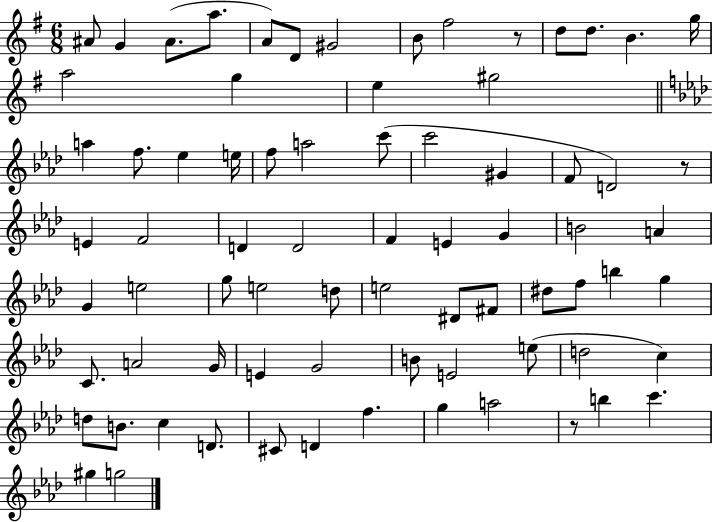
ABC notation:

X:1
T:
M:6/8
L:1/8
K:G
^A G2 (^A3/2 =a3/2 | A) D ^G4 | B f4 z | d d3/2 B3 g/2 |
a4 g2 | e2 ^g4 ||
K:Ab
=a2 f3/2 e2 =e/2 | f =a4 (c' | c'4 ^G2 | F =D4) z |
=E2 F4 | =D2 =D4 | F2 =E2 G2 | =B4 =A2 |
G2 =e4 | g =e4 =d | =e4 ^D ^F | ^d f =b2 g2 |
C3/2 =A4 G/2 | =E2 G4 | =B =E4 (=e | =d4 c2) |
=d =B3/2 c2 =D3/2 | ^C =D2 f3 | g2 =a4 | z =b2 c'3 |
^g2 =g4 |]